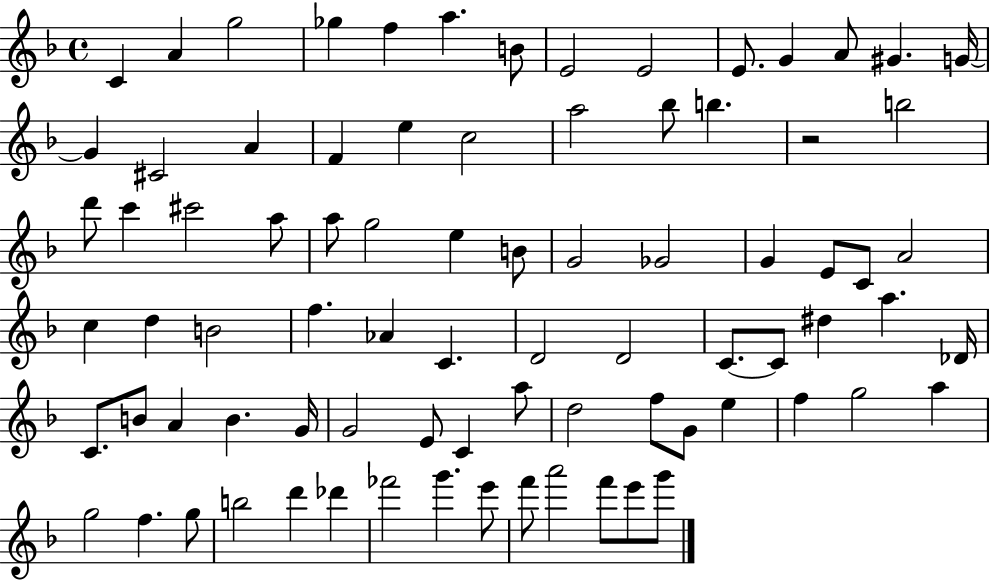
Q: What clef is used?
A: treble